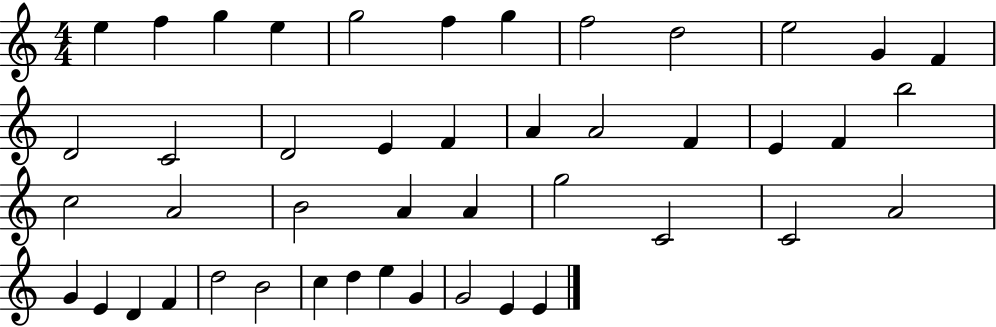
X:1
T:
M:4/4
L:1/8
K:C
e2 f2 g2 e2 | g4 f2 g2 | f4 d4 | e4 G2 F2 |
D4 C4 | D4 E2 F2 | A2 A4 F2 | E2 F2 b4 |
c4 A4 | B4 A2 A2 | g4 C4 | C4 A4 |
G2 E2 D2 F2 | d4 B4 | c2 d2 e2 G2 | G4 E2 E2 |]